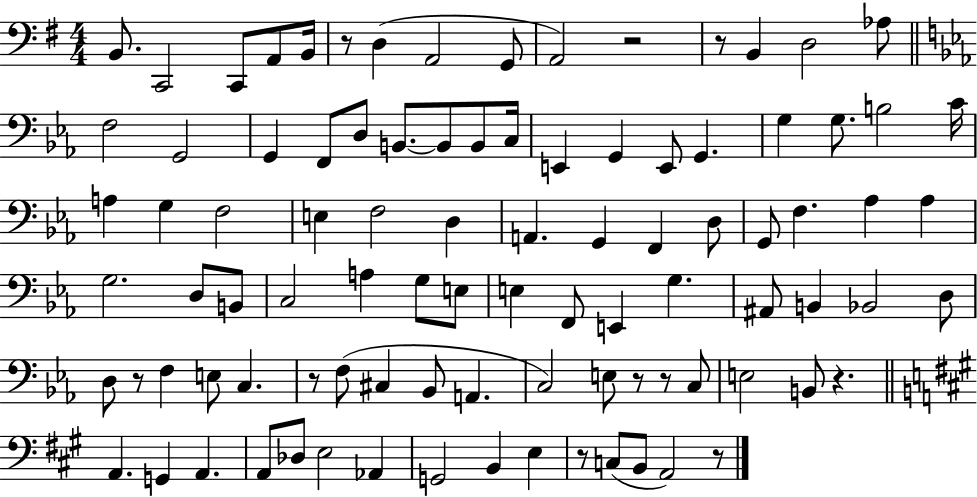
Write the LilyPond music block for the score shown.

{
  \clef bass
  \numericTimeSignature
  \time 4/4
  \key g \major
  b,8. c,2 c,8 a,8 b,16 | r8 d4( a,2 g,8 | a,2) r2 | r8 b,4 d2 aes8 | \break \bar "||" \break \key ees \major f2 g,2 | g,4 f,8 d8 b,8.~ b,8 b,8 c16 | e,4 g,4 e,8 g,4. | g4 g8. b2 c'16 | \break a4 g4 f2 | e4 f2 d4 | a,4. g,4 f,4 d8 | g,8 f4. aes4 aes4 | \break g2. d8 b,8 | c2 a4 g8 e8 | e4 f,8 e,4 g4. | ais,8 b,4 bes,2 d8 | \break d8 r8 f4 e8 c4. | r8 f8( cis4 bes,8 a,4. | c2) e8 r8 r8 c8 | e2 b,8 r4. | \break \bar "||" \break \key a \major a,4. g,4 a,4. | a,8 des8 e2 aes,4 | g,2 b,4 e4 | r8 c8( b,8 a,2) r8 | \break \bar "|."
}